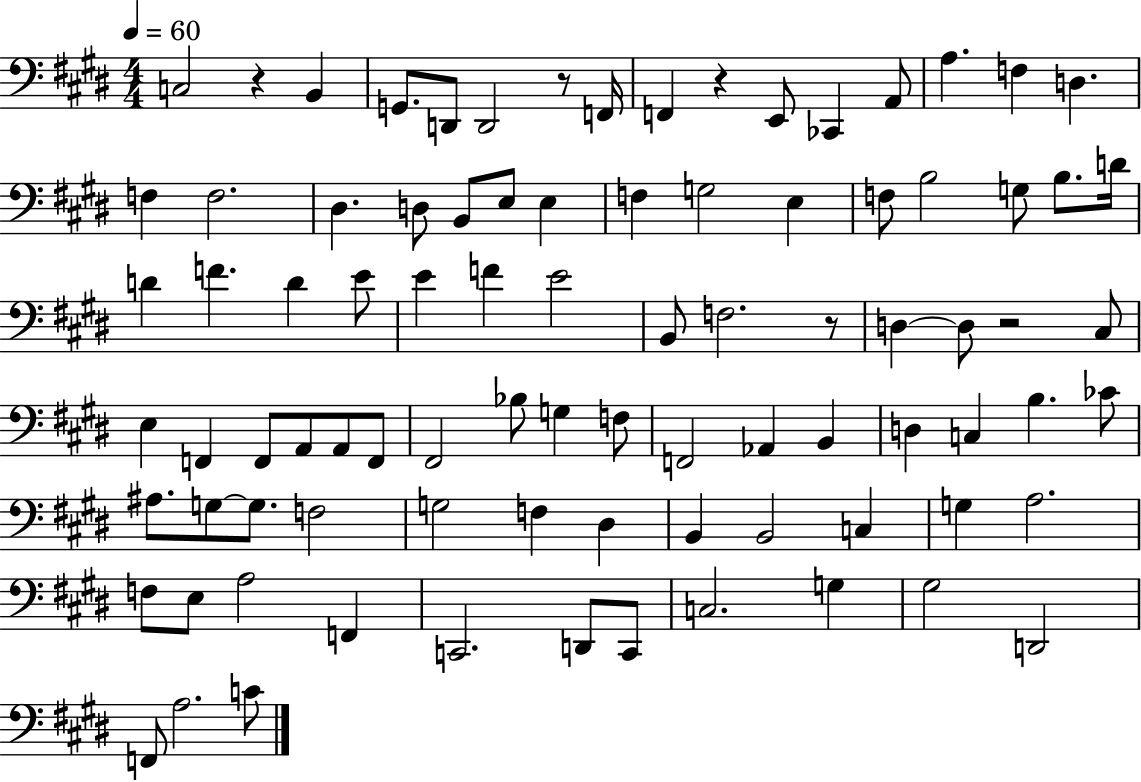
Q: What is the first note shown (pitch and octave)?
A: C3